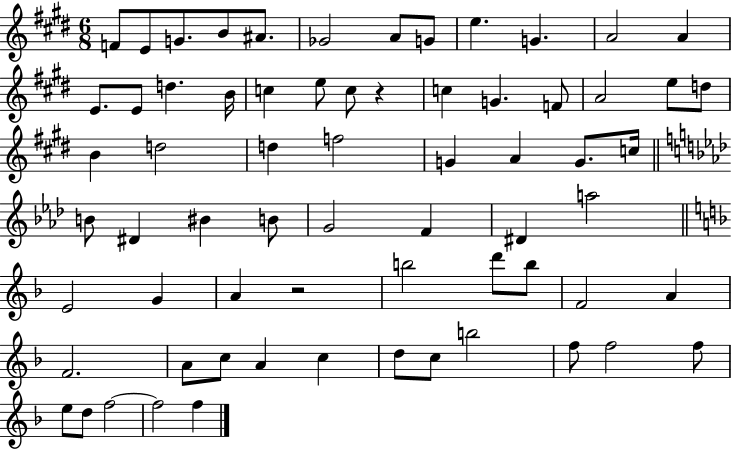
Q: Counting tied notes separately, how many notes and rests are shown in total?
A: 67